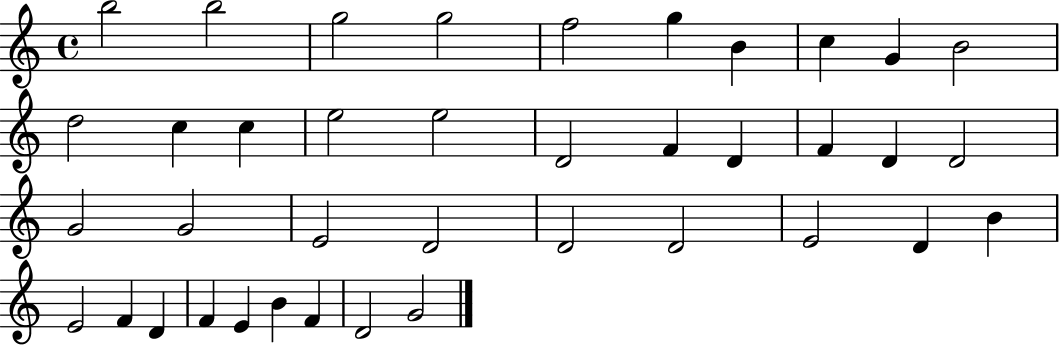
{
  \clef treble
  \time 4/4
  \defaultTimeSignature
  \key c \major
  b''2 b''2 | g''2 g''2 | f''2 g''4 b'4 | c''4 g'4 b'2 | \break d''2 c''4 c''4 | e''2 e''2 | d'2 f'4 d'4 | f'4 d'4 d'2 | \break g'2 g'2 | e'2 d'2 | d'2 d'2 | e'2 d'4 b'4 | \break e'2 f'4 d'4 | f'4 e'4 b'4 f'4 | d'2 g'2 | \bar "|."
}